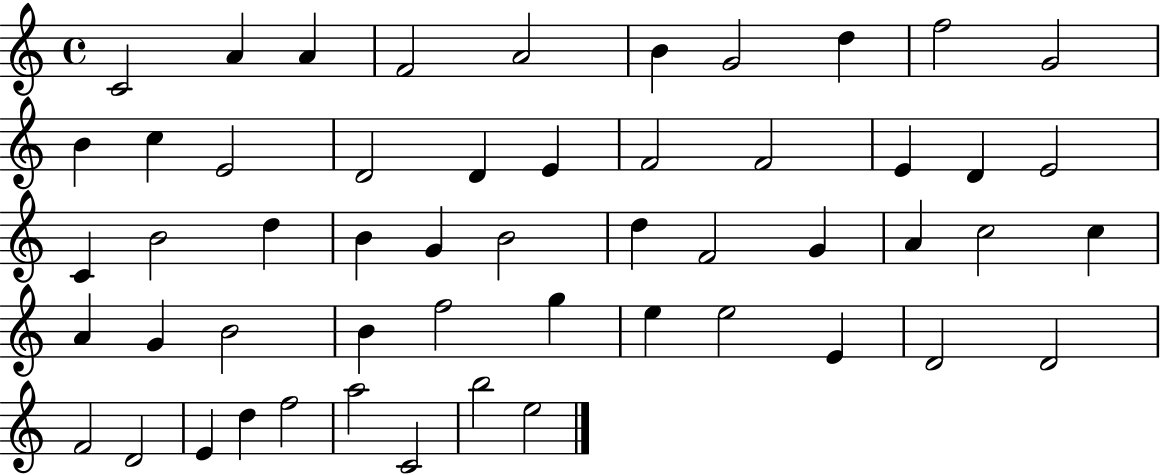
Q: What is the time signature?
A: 4/4